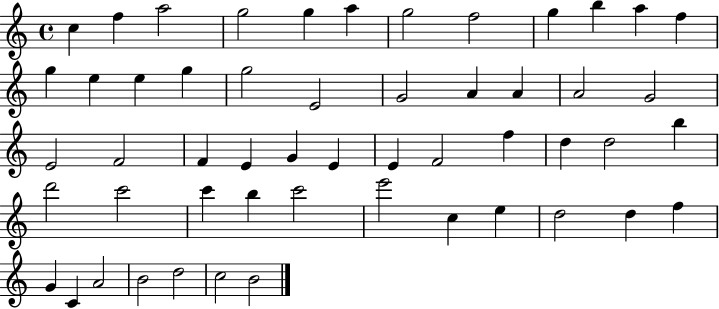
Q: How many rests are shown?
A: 0